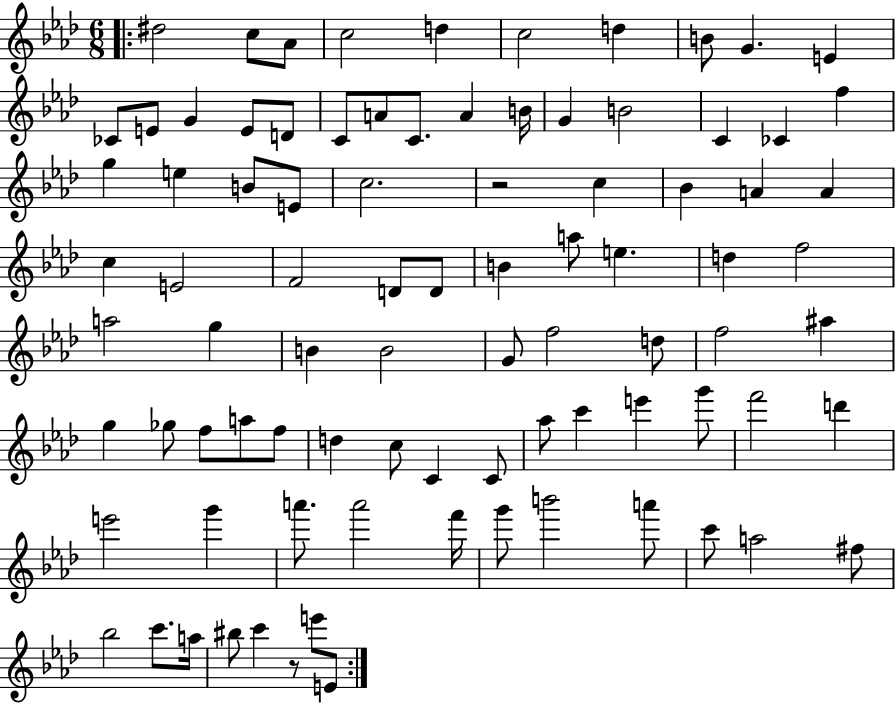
D#5/h C5/e Ab4/e C5/h D5/q C5/h D5/q B4/e G4/q. E4/q Cb4/e E4/e G4/q E4/e D4/e C4/e A4/e C4/e. A4/q B4/s G4/q B4/h C4/q Cb4/q F5/q G5/q E5/q B4/e E4/e C5/h. R/h C5/q Bb4/q A4/q A4/q C5/q E4/h F4/h D4/e D4/e B4/q A5/e E5/q. D5/q F5/h A5/h G5/q B4/q B4/h G4/e F5/h D5/e F5/h A#5/q G5/q Gb5/e F5/e A5/e F5/e D5/q C5/e C4/q C4/e Ab5/e C6/q E6/q G6/e F6/h D6/q E6/h G6/q A6/e. A6/h F6/s G6/e B6/h A6/e C6/e A5/h F#5/e Bb5/h C6/e. A5/s B#5/e C6/q R/e E6/e E4/e